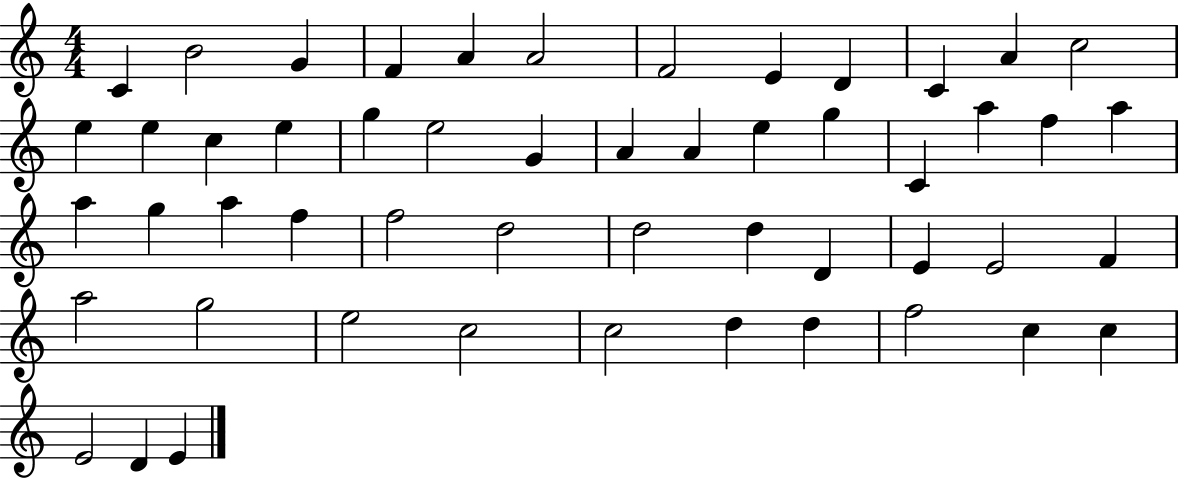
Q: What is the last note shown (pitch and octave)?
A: E4